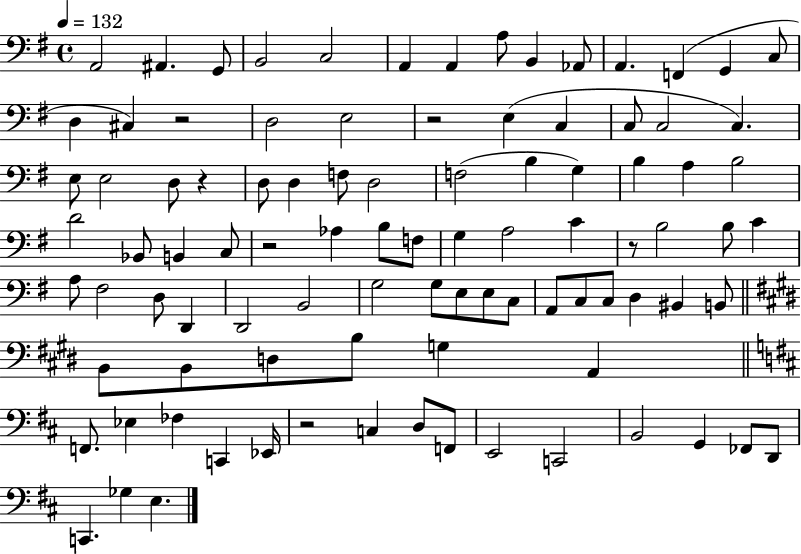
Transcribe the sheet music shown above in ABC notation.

X:1
T:
M:C
L:1/8
Q:1/4=132
K:G clef=bass
A,,4 ^A,,3 G,, | B,,4 C,4 | A,,2 A,,2 A, B,,2 _A,, | A,,3 (=F,,2 G,,2 C, |
D,2 ^C,2) z4 | D,4 E,4 | z4 (E,2 C,2 | C, C,4 C,3) |
E, E,4 D, z2 | D, D,2 =F, D,4 | (=F,4 B,2 G,2) | B,2 A,2 B,4 |
D4 _B,, =B,,2 C, | z4 _A,2 B, =F, | G,2 A,4 C2 | z B,4 B, C2 |
A, F,4 D, D,,2 | D,,4 B,,4 | G,4 G, E, E, C, | A,, C, C, D,2 ^B,,2 =B,, ||
K:E clef=bass
B,, B,, =D, B, =G,2 A,,2 ||
K:Bm clef=bass
=F,,3/2 _E,2 _F,2 =C,,2 _E,,/2 | z4 =C,2 D, =F,, | E,,4 =C,,4 | B,,4 G,,2 _F,, D,, |
=C,,3 _G,2 E,3 |]